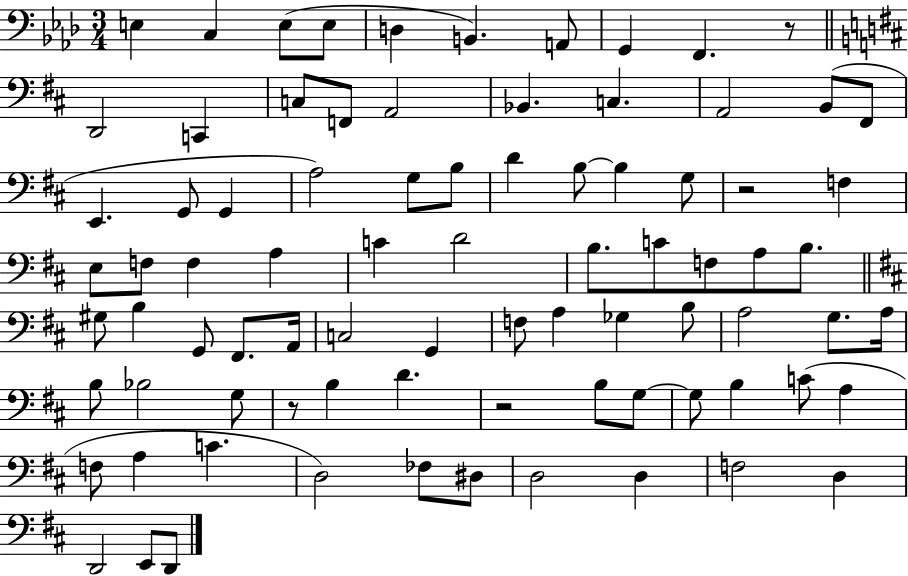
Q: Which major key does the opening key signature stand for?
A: Ab major